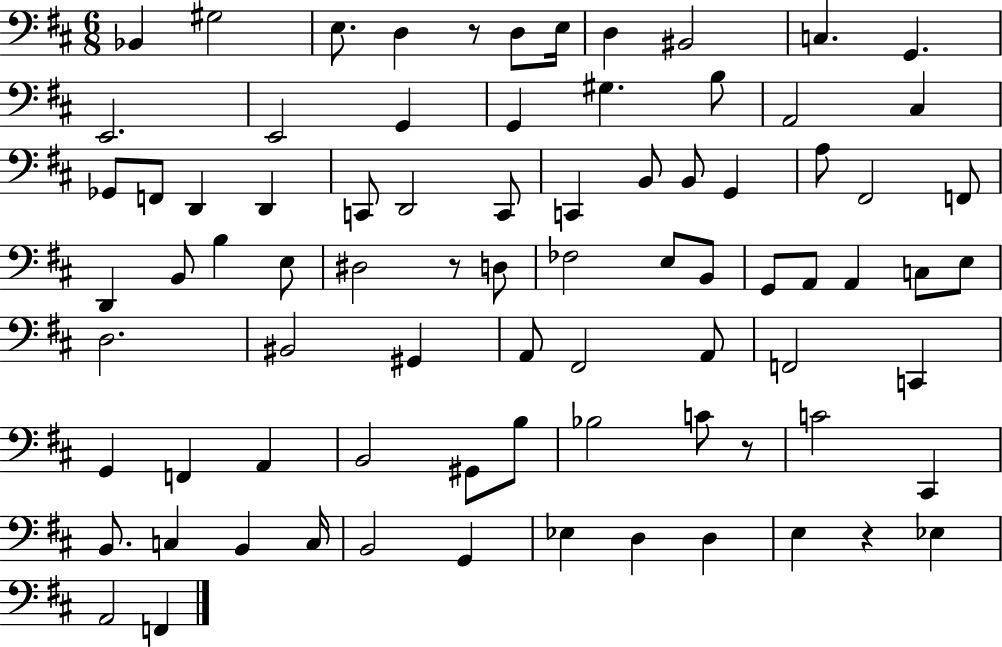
{
  \clef bass
  \numericTimeSignature
  \time 6/8
  \key d \major
  bes,4 gis2 | e8. d4 r8 d8 e16 | d4 bis,2 | c4. g,4. | \break e,2. | e,2 g,4 | g,4 gis4. b8 | a,2 cis4 | \break ges,8 f,8 d,4 d,4 | c,8 d,2 c,8 | c,4 b,8 b,8 g,4 | a8 fis,2 f,8 | \break d,4 b,8 b4 e8 | dis2 r8 d8 | fes2 e8 b,8 | g,8 a,8 a,4 c8 e8 | \break d2. | bis,2 gis,4 | a,8 fis,2 a,8 | f,2 c,4 | \break g,4 f,4 a,4 | b,2 gis,8 b8 | bes2 c'8 r8 | c'2 cis,4 | \break b,8. c4 b,4 c16 | b,2 g,4 | ees4 d4 d4 | e4 r4 ees4 | \break a,2 f,4 | \bar "|."
}